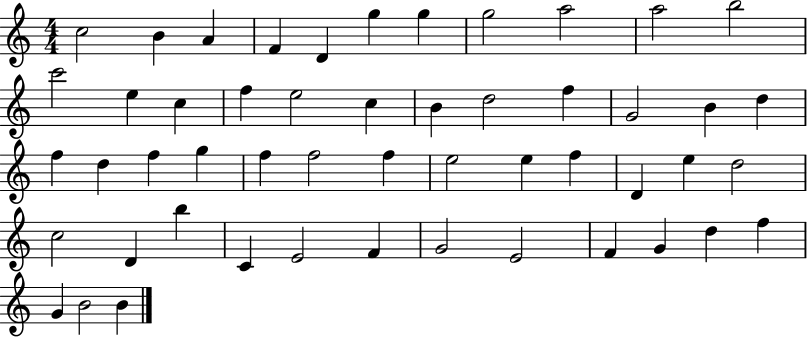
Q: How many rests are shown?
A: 0